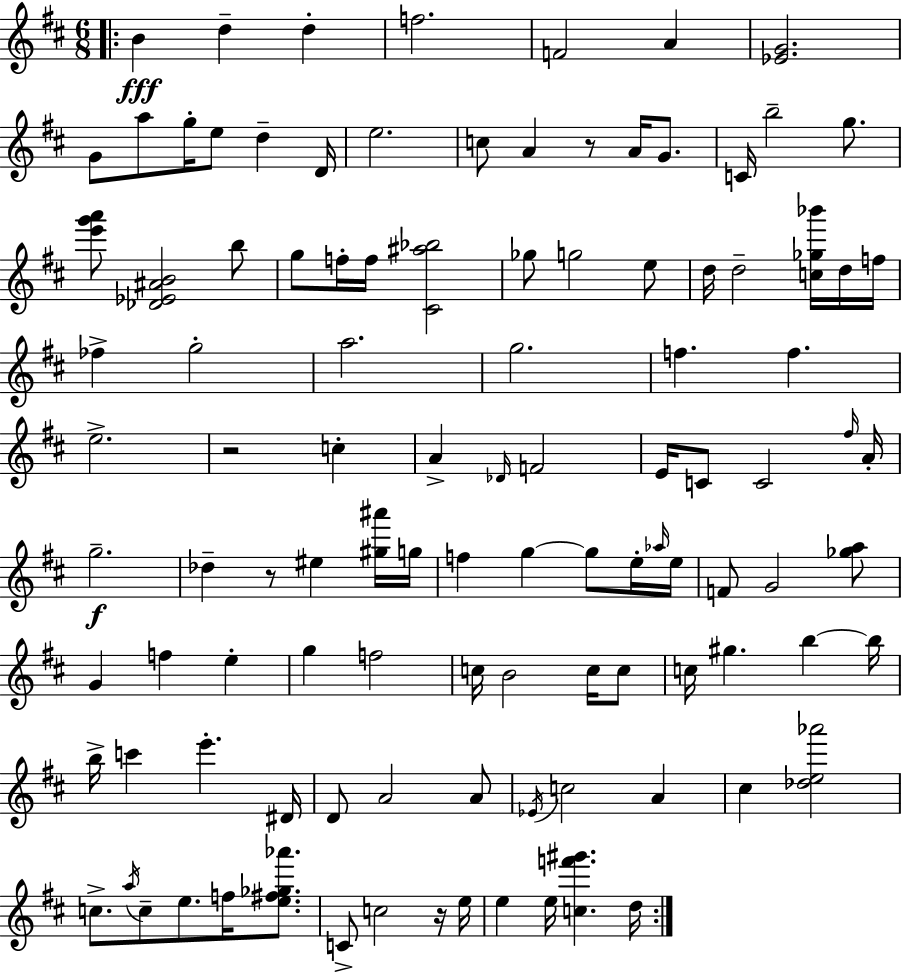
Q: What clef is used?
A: treble